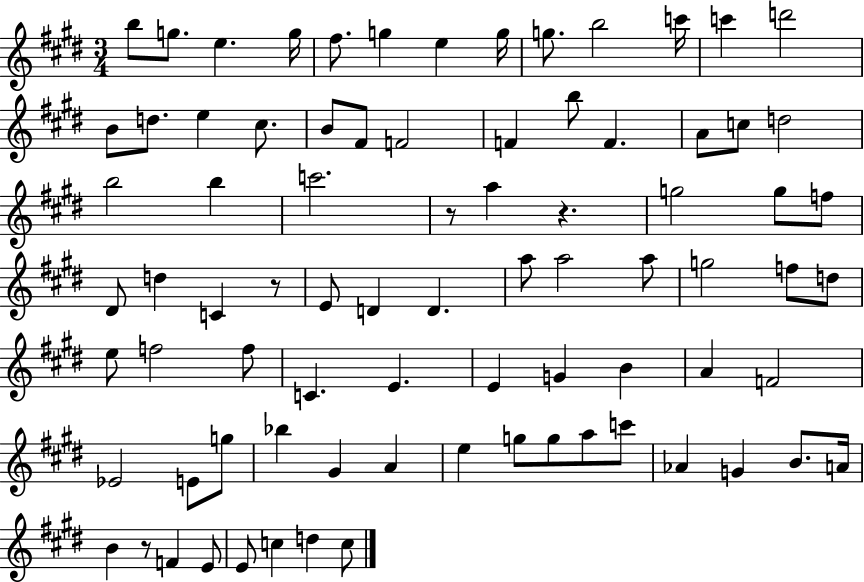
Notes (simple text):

B5/e G5/e. E5/q. G5/s F#5/e. G5/q E5/q G5/s G5/e. B5/h C6/s C6/q D6/h B4/e D5/e. E5/q C#5/e. B4/e F#4/e F4/h F4/q B5/e F4/q. A4/e C5/e D5/h B5/h B5/q C6/h. R/e A5/q R/q. G5/h G5/e F5/e D#4/e D5/q C4/q R/e E4/e D4/q D4/q. A5/e A5/h A5/e G5/h F5/e D5/e E5/e F5/h F5/e C4/q. E4/q. E4/q G4/q B4/q A4/q F4/h Eb4/h E4/e G5/e Bb5/q G#4/q A4/q E5/q G5/e G5/e A5/e C6/e Ab4/q G4/q B4/e. A4/s B4/q R/e F4/q E4/e E4/e C5/q D5/q C5/e